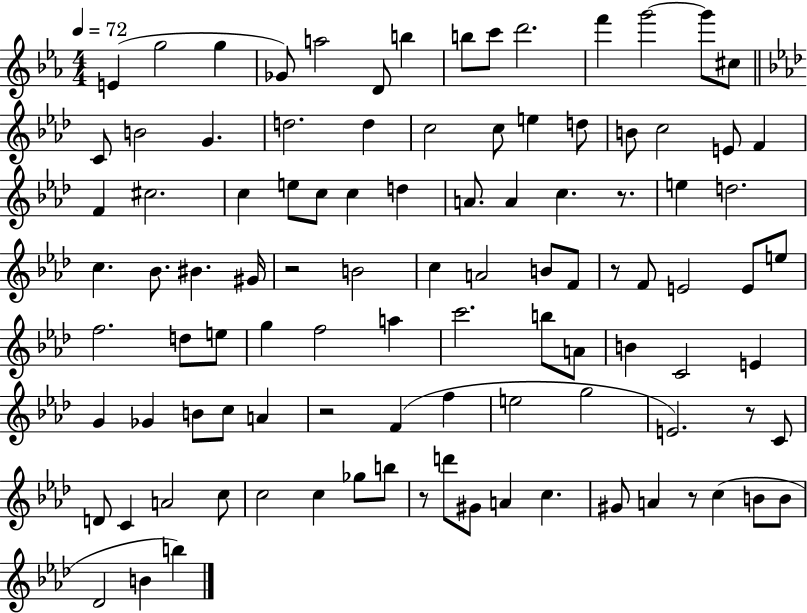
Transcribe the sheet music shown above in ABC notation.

X:1
T:
M:4/4
L:1/8
Q:1/4=72
K:Eb
(=E2 g4 g2 | _G) =a4 D =b2 | =b c' d'6 | f'2 g'4- g' ^c ||
K:Ab
C =B4 G3 | =d6 =d2 | c4 c =e2 =d | =B c4 =E F2 |
F2 ^c6 | c2 =e c c2 =d2 | =A3/2 =A2 c3 z3/2 | =e2 =d6 |
c3 B3/2 ^B3 ^G/2 | z4 =B4 | c2 =A4 =B F | z F =E4 =E =e |
f6 =d =e | g2 f4 =a2 | c'6 =b =A | =B2 C4 =E2 |
G2 _G2 =B c =A2 | z4 (F2 f2 | =e4 g4 | =E6) z C |
=D C2 =A4 c | c4 c2 _g =b | z =d' ^G =A2 c3 | ^G =A2 z (c2 =B =B |
D4 =B2 =b2) |]